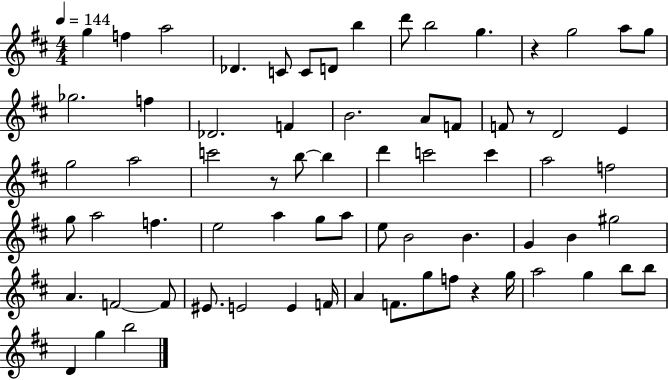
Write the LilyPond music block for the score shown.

{
  \clef treble
  \numericTimeSignature
  \time 4/4
  \key d \major
  \tempo 4 = 144
  g''4 f''4 a''2 | des'4. c'8 c'8 d'8 b''4 | d'''8 b''2 g''4. | r4 g''2 a''8 g''8 | \break ges''2. f''4 | des'2. f'4 | b'2. a'8 f'8 | f'8 r8 d'2 e'4 | \break g''2 a''2 | c'''2 r8 b''8~ b''4 | d'''4 c'''2 c'''4 | a''2 f''2 | \break g''8 a''2 f''4. | e''2 a''4 g''8 a''8 | e''8 b'2 b'4. | g'4 b'4 gis''2 | \break a'4. f'2~ f'8 | eis'8. e'2 e'4 f'16 | a'4 f'8. g''8 f''8 r4 g''16 | a''2 g''4 b''8 b''8 | \break d'4 g''4 b''2 | \bar "|."
}